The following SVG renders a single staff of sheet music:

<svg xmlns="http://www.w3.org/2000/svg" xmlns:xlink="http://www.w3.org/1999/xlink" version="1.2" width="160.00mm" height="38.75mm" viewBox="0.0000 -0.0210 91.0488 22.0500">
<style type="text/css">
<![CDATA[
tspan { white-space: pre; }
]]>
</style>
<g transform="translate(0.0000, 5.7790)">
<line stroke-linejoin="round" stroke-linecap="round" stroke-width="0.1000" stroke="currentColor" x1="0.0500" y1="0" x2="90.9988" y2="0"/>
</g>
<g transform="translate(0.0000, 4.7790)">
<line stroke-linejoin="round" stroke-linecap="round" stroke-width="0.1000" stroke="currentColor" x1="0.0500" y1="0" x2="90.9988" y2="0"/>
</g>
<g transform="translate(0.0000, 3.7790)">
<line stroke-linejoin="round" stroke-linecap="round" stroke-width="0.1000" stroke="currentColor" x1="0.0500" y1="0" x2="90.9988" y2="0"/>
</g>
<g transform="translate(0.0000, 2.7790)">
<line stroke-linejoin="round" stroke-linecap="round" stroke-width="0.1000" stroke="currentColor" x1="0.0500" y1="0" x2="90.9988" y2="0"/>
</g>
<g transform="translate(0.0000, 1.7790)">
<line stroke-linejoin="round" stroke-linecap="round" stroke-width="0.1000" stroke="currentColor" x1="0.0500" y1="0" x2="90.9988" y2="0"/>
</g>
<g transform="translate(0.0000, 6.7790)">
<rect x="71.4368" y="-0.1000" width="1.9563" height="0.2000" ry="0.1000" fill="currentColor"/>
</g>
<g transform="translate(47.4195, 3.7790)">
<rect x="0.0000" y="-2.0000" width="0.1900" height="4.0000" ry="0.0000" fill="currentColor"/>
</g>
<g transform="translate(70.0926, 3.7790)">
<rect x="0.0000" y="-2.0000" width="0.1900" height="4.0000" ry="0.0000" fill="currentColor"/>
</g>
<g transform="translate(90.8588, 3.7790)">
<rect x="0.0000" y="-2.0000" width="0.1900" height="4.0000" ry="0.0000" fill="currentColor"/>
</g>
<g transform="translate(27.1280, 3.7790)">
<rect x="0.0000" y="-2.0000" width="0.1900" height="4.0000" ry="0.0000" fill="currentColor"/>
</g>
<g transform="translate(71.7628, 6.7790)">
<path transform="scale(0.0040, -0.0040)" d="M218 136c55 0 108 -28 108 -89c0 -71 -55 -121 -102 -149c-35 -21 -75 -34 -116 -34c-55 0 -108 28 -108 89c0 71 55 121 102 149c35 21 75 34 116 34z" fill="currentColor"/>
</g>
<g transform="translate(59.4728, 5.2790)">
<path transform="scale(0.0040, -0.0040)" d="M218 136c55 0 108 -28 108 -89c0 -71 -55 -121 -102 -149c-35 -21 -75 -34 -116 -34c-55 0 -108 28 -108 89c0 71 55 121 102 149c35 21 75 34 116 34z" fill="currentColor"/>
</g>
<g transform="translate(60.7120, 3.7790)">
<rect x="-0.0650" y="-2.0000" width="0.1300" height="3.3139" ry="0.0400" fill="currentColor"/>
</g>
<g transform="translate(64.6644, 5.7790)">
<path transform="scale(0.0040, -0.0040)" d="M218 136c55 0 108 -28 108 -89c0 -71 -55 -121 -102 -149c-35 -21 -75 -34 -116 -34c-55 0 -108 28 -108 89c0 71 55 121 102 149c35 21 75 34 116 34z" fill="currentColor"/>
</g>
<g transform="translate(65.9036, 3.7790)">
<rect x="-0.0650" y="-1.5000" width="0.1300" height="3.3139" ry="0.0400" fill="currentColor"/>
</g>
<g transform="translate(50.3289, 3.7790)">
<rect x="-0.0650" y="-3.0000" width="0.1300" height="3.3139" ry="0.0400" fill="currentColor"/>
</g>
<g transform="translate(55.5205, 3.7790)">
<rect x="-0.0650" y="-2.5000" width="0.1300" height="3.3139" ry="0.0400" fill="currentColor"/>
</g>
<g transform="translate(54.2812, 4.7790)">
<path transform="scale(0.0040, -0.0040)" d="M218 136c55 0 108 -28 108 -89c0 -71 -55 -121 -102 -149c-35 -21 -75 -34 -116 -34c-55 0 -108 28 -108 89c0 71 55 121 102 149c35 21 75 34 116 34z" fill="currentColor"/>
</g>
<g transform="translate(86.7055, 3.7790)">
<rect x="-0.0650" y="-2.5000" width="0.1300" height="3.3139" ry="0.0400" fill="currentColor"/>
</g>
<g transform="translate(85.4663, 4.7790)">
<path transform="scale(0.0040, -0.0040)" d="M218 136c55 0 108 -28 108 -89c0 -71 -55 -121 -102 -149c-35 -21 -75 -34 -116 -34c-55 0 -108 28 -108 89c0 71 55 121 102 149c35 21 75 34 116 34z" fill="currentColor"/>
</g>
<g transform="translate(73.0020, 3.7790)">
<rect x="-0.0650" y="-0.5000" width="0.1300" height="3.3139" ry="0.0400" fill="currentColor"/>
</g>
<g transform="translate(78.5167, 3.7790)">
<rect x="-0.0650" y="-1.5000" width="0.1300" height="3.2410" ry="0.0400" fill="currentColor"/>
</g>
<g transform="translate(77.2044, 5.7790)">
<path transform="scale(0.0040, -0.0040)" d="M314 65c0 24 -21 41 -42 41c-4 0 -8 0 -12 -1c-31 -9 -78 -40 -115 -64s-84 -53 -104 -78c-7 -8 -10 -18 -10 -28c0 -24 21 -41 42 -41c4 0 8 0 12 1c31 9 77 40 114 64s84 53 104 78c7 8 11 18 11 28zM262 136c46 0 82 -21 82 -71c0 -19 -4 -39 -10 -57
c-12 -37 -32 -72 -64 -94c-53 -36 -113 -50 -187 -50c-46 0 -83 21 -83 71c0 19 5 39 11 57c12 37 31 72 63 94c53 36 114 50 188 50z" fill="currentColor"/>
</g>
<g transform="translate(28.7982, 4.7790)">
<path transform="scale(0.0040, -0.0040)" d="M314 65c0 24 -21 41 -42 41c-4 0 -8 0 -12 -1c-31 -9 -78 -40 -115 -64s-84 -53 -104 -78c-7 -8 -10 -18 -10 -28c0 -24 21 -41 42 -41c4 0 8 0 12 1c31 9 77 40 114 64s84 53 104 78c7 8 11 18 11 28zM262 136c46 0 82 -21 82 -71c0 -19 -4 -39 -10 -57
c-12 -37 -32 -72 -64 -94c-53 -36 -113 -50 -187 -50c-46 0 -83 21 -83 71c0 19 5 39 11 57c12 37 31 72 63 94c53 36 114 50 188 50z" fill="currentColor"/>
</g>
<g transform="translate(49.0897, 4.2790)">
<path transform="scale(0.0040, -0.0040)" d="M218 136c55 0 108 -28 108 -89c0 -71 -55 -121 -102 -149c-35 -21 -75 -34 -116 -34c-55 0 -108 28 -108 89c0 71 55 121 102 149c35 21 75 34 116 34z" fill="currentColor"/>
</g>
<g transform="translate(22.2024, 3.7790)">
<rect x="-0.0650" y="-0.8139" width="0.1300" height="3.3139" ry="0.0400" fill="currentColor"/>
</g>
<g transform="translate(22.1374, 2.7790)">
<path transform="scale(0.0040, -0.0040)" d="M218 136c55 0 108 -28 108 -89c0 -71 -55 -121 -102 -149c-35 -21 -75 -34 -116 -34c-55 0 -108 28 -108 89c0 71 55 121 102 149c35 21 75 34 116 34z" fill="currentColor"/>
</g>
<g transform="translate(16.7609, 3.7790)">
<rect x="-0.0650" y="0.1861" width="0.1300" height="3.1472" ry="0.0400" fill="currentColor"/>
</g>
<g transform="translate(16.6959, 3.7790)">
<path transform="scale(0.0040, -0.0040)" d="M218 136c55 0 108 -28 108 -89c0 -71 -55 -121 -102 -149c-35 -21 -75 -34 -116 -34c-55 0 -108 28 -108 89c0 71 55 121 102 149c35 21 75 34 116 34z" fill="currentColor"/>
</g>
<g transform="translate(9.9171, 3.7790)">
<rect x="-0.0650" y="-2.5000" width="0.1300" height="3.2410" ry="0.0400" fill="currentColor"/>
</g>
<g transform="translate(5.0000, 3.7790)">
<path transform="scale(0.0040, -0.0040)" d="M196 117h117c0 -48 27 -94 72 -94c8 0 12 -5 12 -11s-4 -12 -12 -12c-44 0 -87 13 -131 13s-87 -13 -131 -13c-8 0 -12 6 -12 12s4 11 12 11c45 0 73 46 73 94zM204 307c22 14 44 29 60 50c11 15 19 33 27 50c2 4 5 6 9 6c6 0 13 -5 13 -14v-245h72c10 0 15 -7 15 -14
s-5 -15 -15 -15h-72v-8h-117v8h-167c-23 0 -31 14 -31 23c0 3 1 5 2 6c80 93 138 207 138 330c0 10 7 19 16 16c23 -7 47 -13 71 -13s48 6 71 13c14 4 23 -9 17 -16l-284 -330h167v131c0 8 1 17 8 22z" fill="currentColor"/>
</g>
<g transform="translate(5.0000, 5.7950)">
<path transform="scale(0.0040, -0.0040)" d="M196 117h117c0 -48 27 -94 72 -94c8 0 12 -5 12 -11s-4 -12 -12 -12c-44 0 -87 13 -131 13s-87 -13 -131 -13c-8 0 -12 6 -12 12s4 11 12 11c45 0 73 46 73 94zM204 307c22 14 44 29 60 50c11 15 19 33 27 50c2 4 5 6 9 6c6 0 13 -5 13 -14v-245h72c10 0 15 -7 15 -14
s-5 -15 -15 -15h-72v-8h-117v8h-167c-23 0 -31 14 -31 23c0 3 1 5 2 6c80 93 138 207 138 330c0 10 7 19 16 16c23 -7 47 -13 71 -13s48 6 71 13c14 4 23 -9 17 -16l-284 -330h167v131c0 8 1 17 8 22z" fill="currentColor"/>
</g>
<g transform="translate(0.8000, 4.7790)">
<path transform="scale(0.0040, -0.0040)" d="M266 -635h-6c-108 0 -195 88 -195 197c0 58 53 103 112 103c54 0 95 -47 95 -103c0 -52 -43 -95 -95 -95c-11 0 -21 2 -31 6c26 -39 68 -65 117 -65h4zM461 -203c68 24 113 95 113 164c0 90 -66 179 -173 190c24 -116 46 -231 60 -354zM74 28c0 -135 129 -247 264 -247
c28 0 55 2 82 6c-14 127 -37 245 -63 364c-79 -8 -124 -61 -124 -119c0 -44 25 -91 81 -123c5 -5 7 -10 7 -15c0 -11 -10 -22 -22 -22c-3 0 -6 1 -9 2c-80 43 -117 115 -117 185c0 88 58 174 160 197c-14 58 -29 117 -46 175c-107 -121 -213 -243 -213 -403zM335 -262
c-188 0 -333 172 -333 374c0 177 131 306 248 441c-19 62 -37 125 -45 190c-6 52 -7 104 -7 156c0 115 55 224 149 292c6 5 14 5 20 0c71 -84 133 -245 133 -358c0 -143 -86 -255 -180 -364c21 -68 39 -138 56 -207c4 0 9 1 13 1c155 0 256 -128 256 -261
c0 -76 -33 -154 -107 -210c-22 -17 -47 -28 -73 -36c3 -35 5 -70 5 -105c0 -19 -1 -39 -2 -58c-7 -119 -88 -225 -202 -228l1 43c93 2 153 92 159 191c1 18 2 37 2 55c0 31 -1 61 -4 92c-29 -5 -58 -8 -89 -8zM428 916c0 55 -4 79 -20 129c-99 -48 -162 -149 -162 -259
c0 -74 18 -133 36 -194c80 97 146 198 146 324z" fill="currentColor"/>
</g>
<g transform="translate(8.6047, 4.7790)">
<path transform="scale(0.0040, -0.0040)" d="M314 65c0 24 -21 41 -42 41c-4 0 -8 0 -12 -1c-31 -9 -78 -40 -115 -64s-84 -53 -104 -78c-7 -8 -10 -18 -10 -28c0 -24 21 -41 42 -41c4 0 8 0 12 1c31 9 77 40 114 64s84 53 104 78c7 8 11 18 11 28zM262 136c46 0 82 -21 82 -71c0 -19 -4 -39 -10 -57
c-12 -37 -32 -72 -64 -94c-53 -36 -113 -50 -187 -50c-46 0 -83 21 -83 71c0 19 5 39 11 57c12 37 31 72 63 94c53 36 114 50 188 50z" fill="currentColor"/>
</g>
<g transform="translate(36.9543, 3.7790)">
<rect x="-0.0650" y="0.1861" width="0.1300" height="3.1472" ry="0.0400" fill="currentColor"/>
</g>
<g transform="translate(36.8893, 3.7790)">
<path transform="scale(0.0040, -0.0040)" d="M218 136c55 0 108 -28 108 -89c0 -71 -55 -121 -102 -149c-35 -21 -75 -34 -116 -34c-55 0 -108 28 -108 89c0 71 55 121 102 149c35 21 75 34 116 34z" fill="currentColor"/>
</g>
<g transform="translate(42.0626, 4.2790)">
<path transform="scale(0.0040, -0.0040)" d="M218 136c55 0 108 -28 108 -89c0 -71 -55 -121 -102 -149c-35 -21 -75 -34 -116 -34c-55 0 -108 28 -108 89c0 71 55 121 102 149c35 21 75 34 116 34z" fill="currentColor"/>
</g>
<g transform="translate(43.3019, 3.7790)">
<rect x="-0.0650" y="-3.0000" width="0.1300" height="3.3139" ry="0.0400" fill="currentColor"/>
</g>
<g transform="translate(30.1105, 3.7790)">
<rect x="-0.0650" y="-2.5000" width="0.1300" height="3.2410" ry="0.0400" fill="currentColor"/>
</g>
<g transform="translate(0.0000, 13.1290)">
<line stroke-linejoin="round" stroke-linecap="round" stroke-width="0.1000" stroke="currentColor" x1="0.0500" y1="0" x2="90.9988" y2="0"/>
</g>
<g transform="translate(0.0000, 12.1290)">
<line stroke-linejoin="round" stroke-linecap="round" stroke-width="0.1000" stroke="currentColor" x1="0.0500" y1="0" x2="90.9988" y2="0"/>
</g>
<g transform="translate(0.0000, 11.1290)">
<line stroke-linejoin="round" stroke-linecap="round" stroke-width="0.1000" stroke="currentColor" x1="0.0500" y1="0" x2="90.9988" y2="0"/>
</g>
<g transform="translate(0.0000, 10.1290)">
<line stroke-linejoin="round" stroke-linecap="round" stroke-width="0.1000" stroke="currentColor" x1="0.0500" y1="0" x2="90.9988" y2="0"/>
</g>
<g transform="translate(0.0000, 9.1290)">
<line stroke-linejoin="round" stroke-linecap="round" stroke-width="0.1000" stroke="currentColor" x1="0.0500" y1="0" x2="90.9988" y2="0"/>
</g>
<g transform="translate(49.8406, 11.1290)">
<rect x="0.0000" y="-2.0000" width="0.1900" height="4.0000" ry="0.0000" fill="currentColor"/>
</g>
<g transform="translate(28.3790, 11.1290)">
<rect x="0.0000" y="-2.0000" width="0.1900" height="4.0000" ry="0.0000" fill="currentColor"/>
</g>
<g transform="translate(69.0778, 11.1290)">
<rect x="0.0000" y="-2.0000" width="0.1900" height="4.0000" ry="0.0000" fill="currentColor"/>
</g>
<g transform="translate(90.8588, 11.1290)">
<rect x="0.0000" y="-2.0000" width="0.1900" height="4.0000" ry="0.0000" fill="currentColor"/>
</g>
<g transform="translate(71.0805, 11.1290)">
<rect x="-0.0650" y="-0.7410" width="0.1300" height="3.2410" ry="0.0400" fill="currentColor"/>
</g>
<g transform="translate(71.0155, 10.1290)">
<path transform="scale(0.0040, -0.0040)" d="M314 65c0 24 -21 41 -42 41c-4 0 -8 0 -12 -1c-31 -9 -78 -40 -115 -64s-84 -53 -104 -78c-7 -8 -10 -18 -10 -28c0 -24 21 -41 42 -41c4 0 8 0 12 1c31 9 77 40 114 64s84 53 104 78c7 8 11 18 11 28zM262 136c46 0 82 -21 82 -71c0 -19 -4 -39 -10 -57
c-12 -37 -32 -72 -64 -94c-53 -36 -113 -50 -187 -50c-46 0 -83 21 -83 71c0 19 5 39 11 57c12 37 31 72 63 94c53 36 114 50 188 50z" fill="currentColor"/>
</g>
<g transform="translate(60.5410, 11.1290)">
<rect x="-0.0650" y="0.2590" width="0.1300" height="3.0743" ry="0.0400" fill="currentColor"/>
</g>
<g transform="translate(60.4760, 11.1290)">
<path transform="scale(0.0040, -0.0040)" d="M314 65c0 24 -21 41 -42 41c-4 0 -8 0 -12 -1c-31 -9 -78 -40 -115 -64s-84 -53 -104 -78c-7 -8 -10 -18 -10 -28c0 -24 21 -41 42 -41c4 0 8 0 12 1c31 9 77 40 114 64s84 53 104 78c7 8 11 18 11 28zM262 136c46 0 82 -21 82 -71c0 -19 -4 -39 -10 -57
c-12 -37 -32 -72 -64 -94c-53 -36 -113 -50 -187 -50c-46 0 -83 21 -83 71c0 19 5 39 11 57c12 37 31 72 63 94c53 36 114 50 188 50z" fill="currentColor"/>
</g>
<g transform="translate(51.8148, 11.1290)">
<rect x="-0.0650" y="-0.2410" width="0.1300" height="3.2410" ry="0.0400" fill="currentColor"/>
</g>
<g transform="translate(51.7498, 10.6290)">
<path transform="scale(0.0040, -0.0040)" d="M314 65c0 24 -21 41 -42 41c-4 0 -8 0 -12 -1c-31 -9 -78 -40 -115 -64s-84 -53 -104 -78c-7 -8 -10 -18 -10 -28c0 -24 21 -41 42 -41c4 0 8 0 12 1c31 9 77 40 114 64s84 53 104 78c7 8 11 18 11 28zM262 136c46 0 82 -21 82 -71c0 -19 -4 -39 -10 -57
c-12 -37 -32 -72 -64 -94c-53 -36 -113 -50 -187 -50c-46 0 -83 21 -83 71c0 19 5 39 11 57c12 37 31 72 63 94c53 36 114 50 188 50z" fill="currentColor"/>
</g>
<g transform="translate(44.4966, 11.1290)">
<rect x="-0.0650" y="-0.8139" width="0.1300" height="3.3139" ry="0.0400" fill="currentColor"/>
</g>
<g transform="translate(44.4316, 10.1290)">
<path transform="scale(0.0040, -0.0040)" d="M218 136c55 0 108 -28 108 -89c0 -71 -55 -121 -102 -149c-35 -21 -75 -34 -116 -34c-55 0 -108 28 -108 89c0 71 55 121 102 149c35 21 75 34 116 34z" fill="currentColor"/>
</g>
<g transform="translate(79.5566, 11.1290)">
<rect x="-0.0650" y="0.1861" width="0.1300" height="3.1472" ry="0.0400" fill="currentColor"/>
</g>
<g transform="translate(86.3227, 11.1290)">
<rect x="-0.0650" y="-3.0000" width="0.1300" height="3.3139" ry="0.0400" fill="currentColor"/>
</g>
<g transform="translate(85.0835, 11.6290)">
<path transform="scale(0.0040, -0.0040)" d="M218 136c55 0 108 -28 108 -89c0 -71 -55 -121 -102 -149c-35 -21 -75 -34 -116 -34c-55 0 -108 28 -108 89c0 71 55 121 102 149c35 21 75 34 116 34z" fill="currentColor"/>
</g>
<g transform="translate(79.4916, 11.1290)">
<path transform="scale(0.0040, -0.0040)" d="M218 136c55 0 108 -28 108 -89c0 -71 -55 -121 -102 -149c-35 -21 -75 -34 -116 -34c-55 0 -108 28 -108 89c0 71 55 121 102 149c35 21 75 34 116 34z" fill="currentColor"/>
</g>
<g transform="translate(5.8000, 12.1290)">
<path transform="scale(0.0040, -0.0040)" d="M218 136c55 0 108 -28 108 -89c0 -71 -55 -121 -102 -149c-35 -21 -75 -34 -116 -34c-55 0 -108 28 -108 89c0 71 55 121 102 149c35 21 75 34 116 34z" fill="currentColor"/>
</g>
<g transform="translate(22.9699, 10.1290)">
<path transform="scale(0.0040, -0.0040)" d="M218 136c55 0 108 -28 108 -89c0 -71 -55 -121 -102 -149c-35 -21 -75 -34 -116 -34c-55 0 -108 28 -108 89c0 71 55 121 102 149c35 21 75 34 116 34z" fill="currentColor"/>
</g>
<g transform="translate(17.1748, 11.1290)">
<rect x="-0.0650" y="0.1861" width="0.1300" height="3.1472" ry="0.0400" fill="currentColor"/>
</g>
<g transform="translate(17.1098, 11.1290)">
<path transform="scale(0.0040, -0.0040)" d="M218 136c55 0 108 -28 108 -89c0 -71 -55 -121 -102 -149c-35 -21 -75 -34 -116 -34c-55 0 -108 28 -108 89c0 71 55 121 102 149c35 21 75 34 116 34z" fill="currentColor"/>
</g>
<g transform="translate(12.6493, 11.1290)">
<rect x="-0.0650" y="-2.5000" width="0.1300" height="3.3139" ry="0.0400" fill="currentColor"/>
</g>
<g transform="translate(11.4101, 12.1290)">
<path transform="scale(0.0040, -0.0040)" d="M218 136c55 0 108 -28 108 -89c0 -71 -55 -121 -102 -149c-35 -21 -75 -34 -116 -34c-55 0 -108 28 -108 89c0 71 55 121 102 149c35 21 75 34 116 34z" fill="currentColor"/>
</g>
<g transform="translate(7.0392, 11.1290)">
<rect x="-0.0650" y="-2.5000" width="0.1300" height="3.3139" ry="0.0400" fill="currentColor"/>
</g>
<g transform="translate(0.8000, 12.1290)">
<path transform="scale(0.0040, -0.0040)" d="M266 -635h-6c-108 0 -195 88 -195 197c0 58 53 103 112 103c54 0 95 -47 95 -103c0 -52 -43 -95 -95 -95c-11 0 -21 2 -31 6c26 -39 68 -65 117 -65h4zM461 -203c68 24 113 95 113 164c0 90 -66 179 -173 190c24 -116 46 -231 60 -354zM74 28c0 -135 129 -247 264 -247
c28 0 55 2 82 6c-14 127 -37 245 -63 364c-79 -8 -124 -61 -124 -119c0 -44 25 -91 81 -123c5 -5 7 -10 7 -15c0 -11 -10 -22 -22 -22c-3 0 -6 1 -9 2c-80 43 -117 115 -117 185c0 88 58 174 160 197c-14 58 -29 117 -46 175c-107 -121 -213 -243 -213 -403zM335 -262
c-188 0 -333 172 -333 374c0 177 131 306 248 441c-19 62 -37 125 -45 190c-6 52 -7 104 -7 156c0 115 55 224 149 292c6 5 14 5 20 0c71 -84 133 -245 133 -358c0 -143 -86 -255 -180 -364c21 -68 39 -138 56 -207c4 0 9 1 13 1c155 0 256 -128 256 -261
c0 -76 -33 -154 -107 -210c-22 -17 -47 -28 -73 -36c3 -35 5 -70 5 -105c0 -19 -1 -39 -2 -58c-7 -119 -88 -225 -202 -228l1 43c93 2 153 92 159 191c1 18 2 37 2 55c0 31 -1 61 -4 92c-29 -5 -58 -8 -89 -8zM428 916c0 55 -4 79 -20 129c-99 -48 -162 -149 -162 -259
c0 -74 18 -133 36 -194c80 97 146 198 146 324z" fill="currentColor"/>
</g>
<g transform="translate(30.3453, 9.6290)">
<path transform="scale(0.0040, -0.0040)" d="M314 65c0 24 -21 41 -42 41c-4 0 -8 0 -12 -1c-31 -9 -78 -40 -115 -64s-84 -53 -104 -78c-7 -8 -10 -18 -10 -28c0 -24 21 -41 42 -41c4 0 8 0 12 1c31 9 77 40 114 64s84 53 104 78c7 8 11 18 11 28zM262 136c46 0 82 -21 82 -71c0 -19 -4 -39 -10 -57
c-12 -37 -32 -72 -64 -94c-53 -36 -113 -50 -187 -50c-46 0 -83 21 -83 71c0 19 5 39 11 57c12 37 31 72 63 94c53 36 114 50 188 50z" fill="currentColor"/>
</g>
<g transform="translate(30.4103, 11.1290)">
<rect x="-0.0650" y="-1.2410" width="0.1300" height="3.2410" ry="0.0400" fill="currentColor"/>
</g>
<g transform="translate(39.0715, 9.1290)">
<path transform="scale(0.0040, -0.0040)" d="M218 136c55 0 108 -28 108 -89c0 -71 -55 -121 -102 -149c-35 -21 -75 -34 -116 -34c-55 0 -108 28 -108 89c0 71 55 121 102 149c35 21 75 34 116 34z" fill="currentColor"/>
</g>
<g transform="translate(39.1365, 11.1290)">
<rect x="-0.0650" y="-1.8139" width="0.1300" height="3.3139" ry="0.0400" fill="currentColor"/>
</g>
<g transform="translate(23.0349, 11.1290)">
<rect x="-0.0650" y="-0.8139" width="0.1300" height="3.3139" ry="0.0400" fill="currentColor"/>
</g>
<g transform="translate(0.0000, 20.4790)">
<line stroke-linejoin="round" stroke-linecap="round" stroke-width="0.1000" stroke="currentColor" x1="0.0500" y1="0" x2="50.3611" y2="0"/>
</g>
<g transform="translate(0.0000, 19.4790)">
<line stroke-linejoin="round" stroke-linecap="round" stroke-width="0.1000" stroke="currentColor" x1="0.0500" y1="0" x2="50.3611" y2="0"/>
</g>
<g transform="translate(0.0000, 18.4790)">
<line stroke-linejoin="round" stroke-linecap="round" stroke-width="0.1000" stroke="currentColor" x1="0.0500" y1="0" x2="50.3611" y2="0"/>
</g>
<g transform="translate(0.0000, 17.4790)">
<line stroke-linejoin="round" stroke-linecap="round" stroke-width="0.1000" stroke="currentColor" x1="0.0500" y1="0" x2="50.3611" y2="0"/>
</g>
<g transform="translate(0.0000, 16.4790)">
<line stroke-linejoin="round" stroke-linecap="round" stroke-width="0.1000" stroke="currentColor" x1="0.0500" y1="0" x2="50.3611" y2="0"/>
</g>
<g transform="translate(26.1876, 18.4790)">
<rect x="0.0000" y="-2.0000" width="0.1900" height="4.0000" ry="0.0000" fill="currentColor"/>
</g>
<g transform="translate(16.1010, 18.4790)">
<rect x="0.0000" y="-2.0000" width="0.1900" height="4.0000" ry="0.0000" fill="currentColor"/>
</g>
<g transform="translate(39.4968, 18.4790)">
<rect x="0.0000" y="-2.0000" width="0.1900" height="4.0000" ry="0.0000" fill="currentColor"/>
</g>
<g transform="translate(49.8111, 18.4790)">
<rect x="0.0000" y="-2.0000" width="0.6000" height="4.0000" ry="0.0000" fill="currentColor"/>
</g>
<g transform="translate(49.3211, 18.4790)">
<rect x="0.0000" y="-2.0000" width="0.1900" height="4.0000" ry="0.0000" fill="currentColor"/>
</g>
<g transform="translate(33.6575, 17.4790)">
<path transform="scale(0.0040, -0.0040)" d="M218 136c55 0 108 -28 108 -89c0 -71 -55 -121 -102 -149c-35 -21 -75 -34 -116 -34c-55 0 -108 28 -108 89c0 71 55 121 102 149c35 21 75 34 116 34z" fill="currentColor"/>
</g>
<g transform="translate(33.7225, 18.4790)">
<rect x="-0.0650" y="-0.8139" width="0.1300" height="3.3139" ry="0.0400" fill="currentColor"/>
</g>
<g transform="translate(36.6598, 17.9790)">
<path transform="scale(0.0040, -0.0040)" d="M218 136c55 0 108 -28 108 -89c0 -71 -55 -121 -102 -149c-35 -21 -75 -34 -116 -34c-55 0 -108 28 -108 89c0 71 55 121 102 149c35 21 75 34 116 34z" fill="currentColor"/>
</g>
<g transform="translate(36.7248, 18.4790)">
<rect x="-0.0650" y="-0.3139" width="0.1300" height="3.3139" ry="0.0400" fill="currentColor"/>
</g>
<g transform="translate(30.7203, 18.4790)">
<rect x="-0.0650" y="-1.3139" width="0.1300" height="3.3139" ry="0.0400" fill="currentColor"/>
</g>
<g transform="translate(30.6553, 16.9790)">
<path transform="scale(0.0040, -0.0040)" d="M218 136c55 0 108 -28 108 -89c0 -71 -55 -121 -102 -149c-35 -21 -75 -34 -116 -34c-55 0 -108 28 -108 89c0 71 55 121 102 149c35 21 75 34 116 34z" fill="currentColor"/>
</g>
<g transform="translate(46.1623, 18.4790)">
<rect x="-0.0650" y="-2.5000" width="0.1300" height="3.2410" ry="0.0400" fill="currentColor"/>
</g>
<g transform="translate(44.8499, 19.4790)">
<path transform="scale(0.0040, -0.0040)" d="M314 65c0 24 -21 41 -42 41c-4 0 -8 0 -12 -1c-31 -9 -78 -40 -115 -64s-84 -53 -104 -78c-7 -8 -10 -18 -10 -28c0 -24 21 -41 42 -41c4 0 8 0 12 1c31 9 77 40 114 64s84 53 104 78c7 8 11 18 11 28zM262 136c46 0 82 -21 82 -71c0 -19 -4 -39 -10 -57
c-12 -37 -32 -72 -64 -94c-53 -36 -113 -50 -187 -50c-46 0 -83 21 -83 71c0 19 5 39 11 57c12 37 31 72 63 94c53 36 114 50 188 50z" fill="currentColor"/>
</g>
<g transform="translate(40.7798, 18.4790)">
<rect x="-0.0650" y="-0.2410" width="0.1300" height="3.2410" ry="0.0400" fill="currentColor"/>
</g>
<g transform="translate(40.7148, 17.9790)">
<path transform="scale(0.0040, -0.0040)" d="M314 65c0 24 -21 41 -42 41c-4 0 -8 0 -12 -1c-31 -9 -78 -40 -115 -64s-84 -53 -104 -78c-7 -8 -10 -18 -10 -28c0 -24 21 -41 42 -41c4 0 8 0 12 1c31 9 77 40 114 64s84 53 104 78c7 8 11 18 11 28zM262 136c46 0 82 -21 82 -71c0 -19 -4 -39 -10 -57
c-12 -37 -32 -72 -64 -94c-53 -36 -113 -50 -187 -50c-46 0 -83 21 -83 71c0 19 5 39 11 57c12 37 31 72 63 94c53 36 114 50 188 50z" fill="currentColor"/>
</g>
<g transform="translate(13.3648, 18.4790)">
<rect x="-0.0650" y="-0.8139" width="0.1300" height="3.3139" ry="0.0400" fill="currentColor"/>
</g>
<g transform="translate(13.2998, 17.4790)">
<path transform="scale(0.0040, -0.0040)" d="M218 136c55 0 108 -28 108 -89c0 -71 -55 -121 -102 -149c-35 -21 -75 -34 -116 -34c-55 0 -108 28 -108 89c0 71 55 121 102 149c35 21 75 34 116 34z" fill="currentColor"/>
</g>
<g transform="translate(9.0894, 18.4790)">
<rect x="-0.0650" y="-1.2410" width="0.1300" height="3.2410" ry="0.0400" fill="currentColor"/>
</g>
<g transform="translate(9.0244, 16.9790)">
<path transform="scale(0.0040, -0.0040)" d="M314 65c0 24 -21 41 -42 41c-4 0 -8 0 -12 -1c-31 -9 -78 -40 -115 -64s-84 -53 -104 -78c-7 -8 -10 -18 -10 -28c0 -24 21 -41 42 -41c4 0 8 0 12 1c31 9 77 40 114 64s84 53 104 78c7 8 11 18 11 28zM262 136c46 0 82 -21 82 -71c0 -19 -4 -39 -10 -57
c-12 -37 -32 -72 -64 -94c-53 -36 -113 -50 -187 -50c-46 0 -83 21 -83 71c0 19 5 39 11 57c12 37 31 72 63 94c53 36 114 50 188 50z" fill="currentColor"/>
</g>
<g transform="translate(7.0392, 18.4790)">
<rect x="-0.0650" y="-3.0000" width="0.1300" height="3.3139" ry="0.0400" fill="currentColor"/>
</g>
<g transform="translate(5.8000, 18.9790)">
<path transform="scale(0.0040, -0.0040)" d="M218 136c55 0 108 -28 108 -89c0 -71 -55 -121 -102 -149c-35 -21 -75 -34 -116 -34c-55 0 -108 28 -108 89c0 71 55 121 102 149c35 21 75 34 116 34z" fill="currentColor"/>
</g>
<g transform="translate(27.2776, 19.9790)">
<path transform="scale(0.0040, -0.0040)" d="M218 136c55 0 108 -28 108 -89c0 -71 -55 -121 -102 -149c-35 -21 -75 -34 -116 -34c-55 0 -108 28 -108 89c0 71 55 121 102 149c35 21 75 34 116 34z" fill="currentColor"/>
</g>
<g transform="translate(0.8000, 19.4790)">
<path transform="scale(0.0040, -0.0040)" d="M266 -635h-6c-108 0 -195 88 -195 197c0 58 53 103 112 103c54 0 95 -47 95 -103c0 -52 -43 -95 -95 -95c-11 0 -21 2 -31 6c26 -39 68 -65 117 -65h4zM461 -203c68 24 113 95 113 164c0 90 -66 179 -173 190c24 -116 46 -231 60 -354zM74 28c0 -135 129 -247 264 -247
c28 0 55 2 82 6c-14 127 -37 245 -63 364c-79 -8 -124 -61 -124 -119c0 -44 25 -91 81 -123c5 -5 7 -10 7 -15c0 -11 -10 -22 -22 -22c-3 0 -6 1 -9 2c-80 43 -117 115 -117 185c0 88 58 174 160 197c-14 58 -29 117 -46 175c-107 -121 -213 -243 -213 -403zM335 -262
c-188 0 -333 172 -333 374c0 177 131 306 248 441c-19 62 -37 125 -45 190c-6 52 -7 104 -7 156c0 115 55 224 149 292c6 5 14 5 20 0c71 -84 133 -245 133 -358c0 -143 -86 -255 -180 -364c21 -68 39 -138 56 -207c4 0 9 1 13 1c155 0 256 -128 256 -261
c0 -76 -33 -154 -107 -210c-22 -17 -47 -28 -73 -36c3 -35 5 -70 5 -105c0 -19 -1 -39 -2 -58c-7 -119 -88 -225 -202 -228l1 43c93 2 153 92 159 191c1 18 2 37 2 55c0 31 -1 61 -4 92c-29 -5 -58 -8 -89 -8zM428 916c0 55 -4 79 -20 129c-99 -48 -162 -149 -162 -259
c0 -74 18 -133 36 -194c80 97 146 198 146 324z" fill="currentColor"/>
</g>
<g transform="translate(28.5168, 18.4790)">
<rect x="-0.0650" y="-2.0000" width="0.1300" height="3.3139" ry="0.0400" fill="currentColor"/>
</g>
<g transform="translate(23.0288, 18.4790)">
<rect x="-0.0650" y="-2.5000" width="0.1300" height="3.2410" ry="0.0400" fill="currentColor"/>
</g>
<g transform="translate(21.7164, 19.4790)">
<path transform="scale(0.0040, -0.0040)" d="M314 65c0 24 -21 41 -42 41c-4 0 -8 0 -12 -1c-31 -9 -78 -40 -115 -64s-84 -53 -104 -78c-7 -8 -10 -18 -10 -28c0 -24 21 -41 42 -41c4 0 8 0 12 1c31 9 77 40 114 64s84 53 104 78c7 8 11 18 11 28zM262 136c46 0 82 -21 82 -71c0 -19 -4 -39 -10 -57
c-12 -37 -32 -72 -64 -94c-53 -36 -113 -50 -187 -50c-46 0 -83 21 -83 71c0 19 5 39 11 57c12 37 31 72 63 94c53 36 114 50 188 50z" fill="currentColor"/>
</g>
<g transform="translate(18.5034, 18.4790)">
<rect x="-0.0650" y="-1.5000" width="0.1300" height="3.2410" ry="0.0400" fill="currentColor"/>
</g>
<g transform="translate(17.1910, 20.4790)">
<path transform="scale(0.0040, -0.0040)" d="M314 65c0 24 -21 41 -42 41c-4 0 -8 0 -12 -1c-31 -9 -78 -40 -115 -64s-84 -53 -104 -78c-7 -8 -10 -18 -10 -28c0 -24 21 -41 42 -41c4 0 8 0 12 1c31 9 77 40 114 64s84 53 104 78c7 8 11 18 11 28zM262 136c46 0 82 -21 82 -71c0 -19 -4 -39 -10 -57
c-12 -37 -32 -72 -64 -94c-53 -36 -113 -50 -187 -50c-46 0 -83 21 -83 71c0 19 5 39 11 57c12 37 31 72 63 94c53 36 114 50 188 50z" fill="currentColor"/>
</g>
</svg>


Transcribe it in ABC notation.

X:1
T:
M:4/4
L:1/8
K:C
G4 B2 d2 | G4 B2 A2 | A2 G2 F2 E2 | C2 E4 G2 |
G2 G2 B2 d2 | e4 f2 d2 | c4 B4 | d4 B2 A2 |
A2 e4 d2 | E4 G4 | F2 e2 d2 c2 | c4 G4 |]